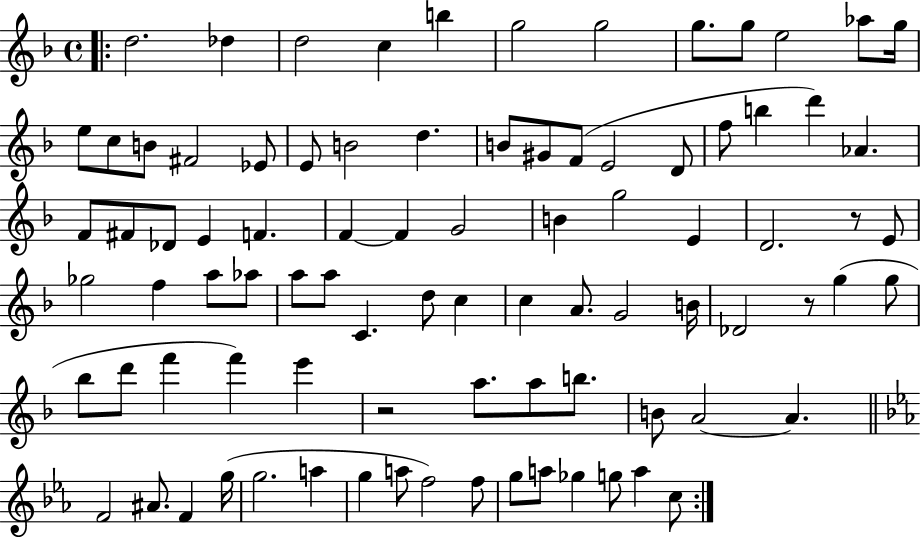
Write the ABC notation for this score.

X:1
T:
M:C
L:1/8
K:F
|: d6 _d2 | d4 c2 =b2 | g4 g4 | g3/2 g e4 _a g/2 |
e c =B ^F4 _E | E =B4 d3 | =B ^G (F E4 D | f =b2 d'2) _A3 |
F ^F _D E2 =F3 | F2- F2 G4 | =B2 g4 E2 | D6 z E |
_g4 f2 a _a | a a C3 d c2 | c2 A3/2 G4 =B/2 | _D4 z (g2 g |
b d' f'2 f'2) e'2 | z4 a3/2 a =b3/2 | =B A4- A3 ||
K:Eb
F4 ^A3/2 F2 (g/2 | g6 =a2 | g2 =a f4) f | g =a _g2 =g =a2 c :|